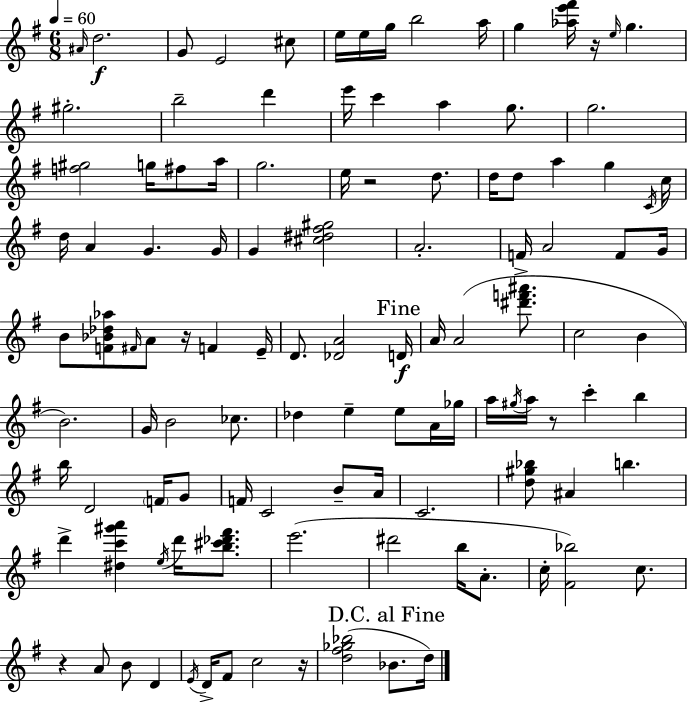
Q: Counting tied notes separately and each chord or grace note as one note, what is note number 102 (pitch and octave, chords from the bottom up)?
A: E4